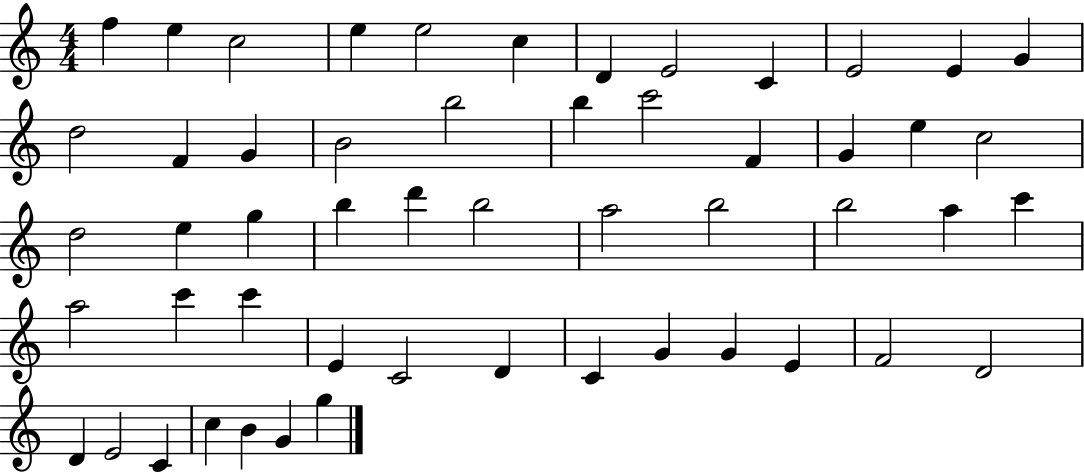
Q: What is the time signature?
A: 4/4